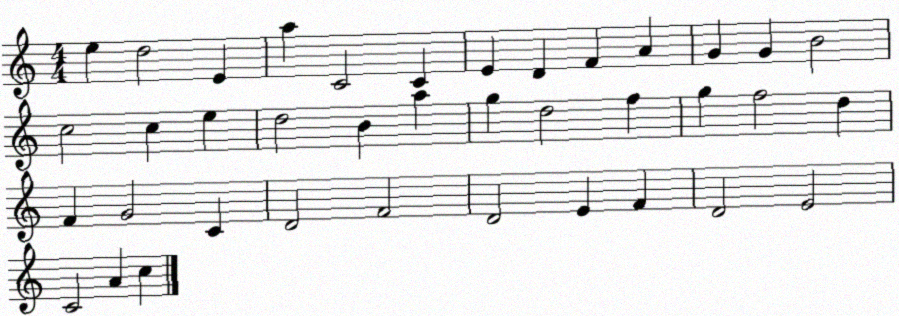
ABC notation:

X:1
T:
M:4/4
L:1/8
K:C
e2 d4 E2 | a2 C4 C2 | E2 D2 F2 A2 | G2 G2 B4 |
c4 c2 e2 | d4 B2 a2 | g2 d4 f2 | g2 f4 d2 |
F2 G4 C2 | D4 F4 | D4 E2 F2 | D4 E4 |
C4 A2 c2 |]